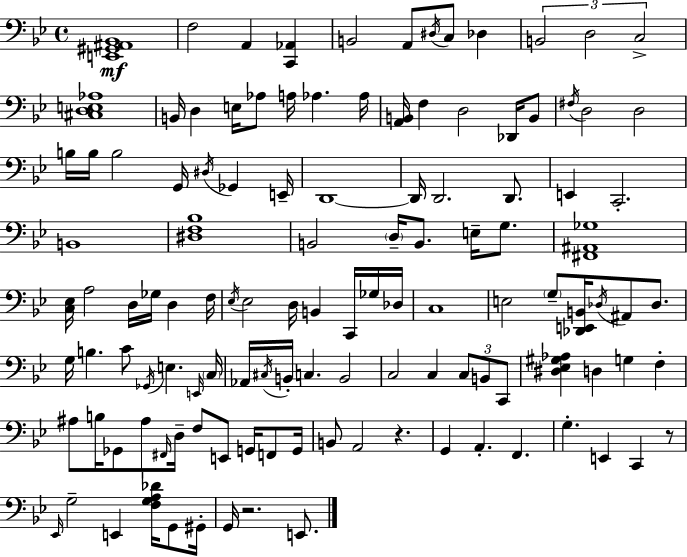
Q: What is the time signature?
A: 4/4